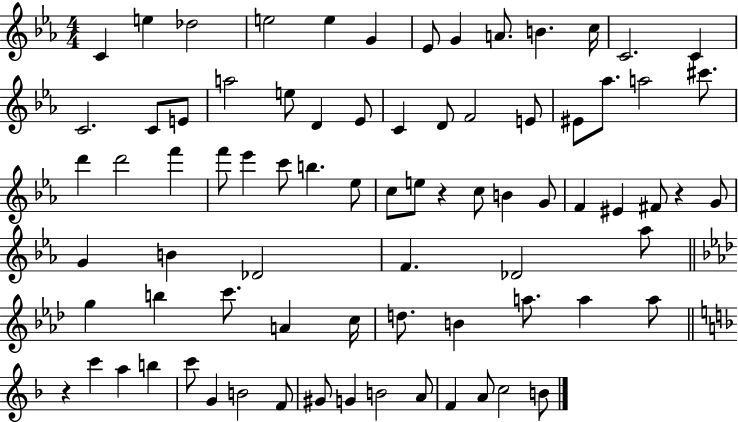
X:1
T:
M:4/4
L:1/8
K:Eb
C2 =e2 _d4 | =e4 =e2 G2 | E G2 =A3/2 =B3 c/2 | C6 C2 |
C6 C =E | =a4 =e D2 _E | C2 D F4 =E | ^E a3/2 =a4 ^c'3/2 |
d'2 d'4 f'2 | f' e'2 c' =b3 e | c =e z2 c =B2 G | F2 ^E2 ^F z2 G |
G2 =B2 _D4 | F3 _D4 a ||
K:Fm
g2 =b2 c'3/2 =A2 c/2 | =d3/2 =B2 =a3/2 =a2 =a ||
K:F
z2 c'2 a2 =b2 | c' G2 =B4 F | ^G =G2 =B4 A | F2 A c4 =B |]